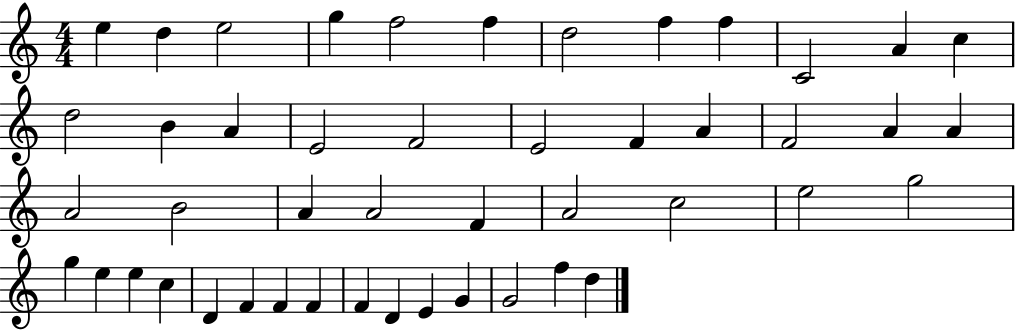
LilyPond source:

{
  \clef treble
  \numericTimeSignature
  \time 4/4
  \key c \major
  e''4 d''4 e''2 | g''4 f''2 f''4 | d''2 f''4 f''4 | c'2 a'4 c''4 | \break d''2 b'4 a'4 | e'2 f'2 | e'2 f'4 a'4 | f'2 a'4 a'4 | \break a'2 b'2 | a'4 a'2 f'4 | a'2 c''2 | e''2 g''2 | \break g''4 e''4 e''4 c''4 | d'4 f'4 f'4 f'4 | f'4 d'4 e'4 g'4 | g'2 f''4 d''4 | \break \bar "|."
}